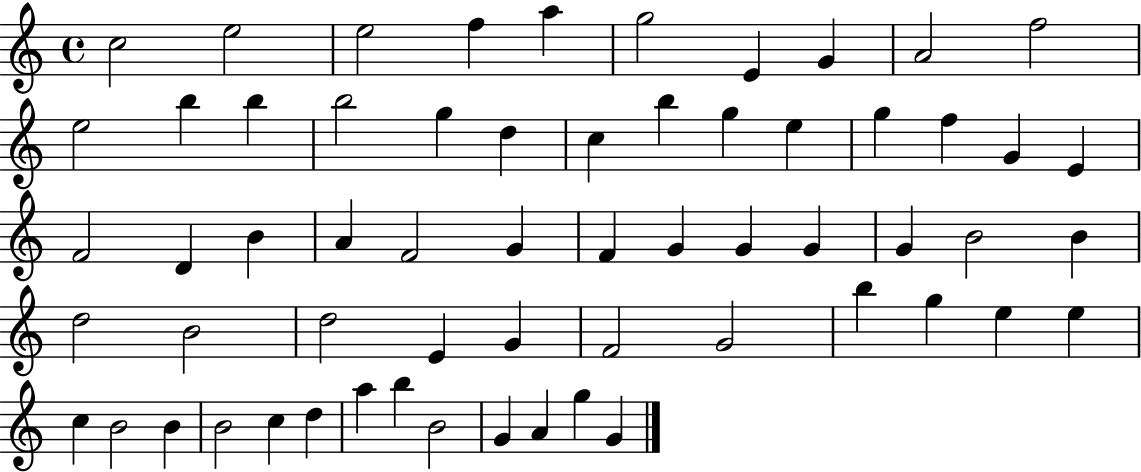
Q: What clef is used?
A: treble